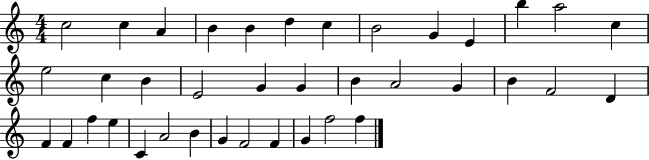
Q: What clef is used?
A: treble